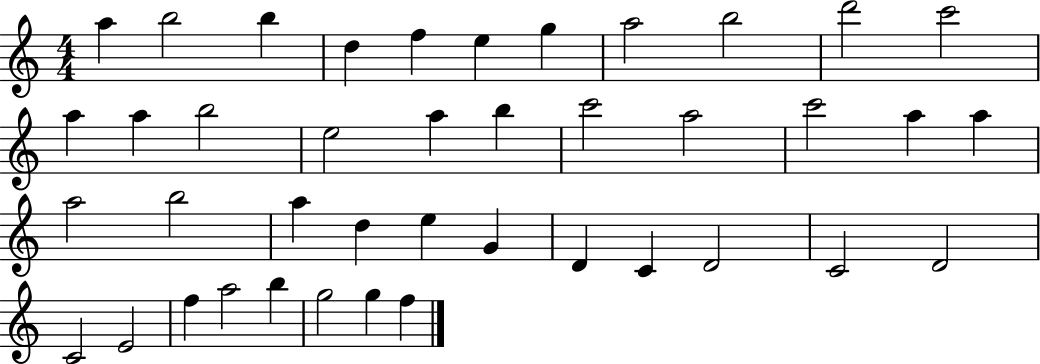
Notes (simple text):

A5/q B5/h B5/q D5/q F5/q E5/q G5/q A5/h B5/h D6/h C6/h A5/q A5/q B5/h E5/h A5/q B5/q C6/h A5/h C6/h A5/q A5/q A5/h B5/h A5/q D5/q E5/q G4/q D4/q C4/q D4/h C4/h D4/h C4/h E4/h F5/q A5/h B5/q G5/h G5/q F5/q